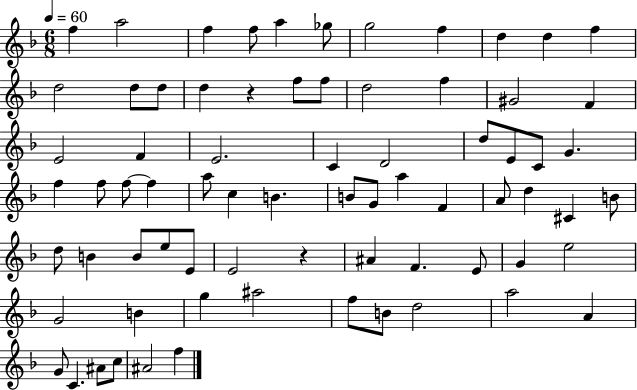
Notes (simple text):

F5/q A5/h F5/q F5/e A5/q Gb5/e G5/h F5/q D5/q D5/q F5/q D5/h D5/e D5/e D5/q R/q F5/e F5/e D5/h F5/q G#4/h F4/q E4/h F4/q E4/h. C4/q D4/h D5/e E4/e C4/e G4/q. F5/q F5/e F5/e F5/q A5/e C5/q B4/q. B4/e G4/e A5/q F4/q A4/e D5/q C#4/q B4/e D5/e B4/q B4/e E5/e E4/e E4/h R/q A#4/q F4/q. E4/e G4/q E5/h G4/h B4/q G5/q A#5/h F5/e B4/e D5/h A5/h A4/q G4/e C4/q. A#4/e C5/e A#4/h F5/q